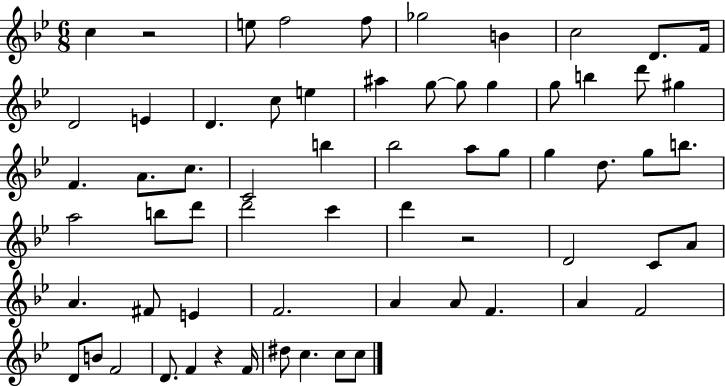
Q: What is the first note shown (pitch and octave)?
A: C5